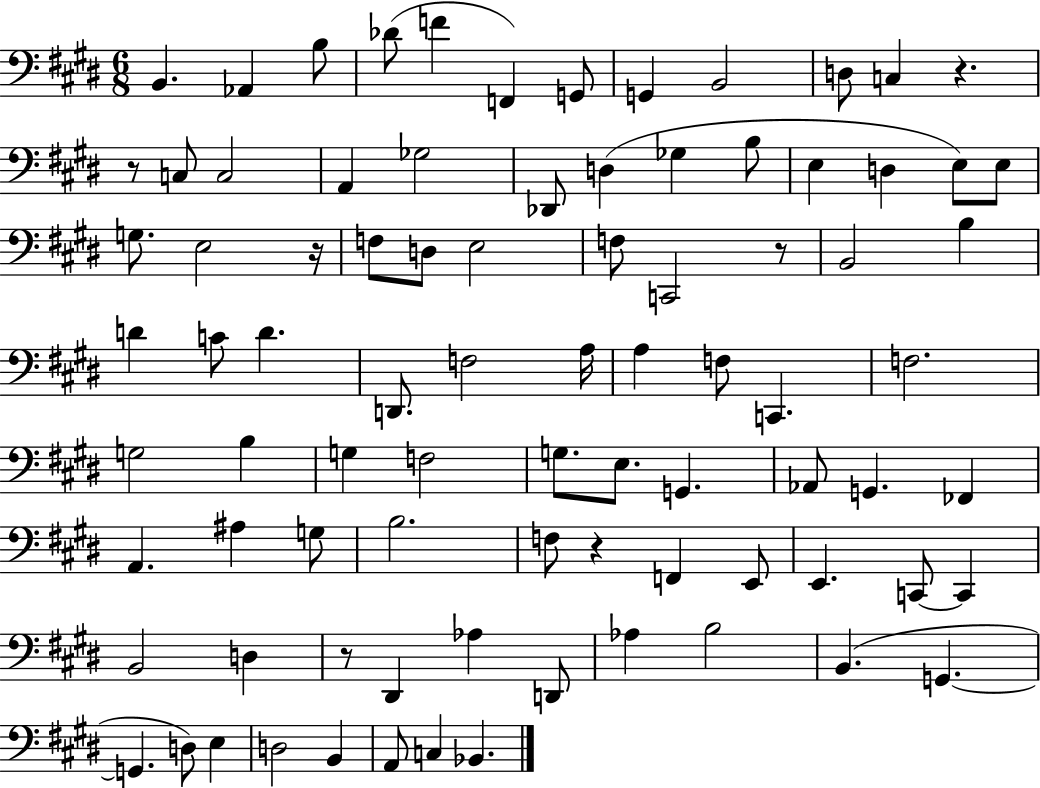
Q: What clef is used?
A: bass